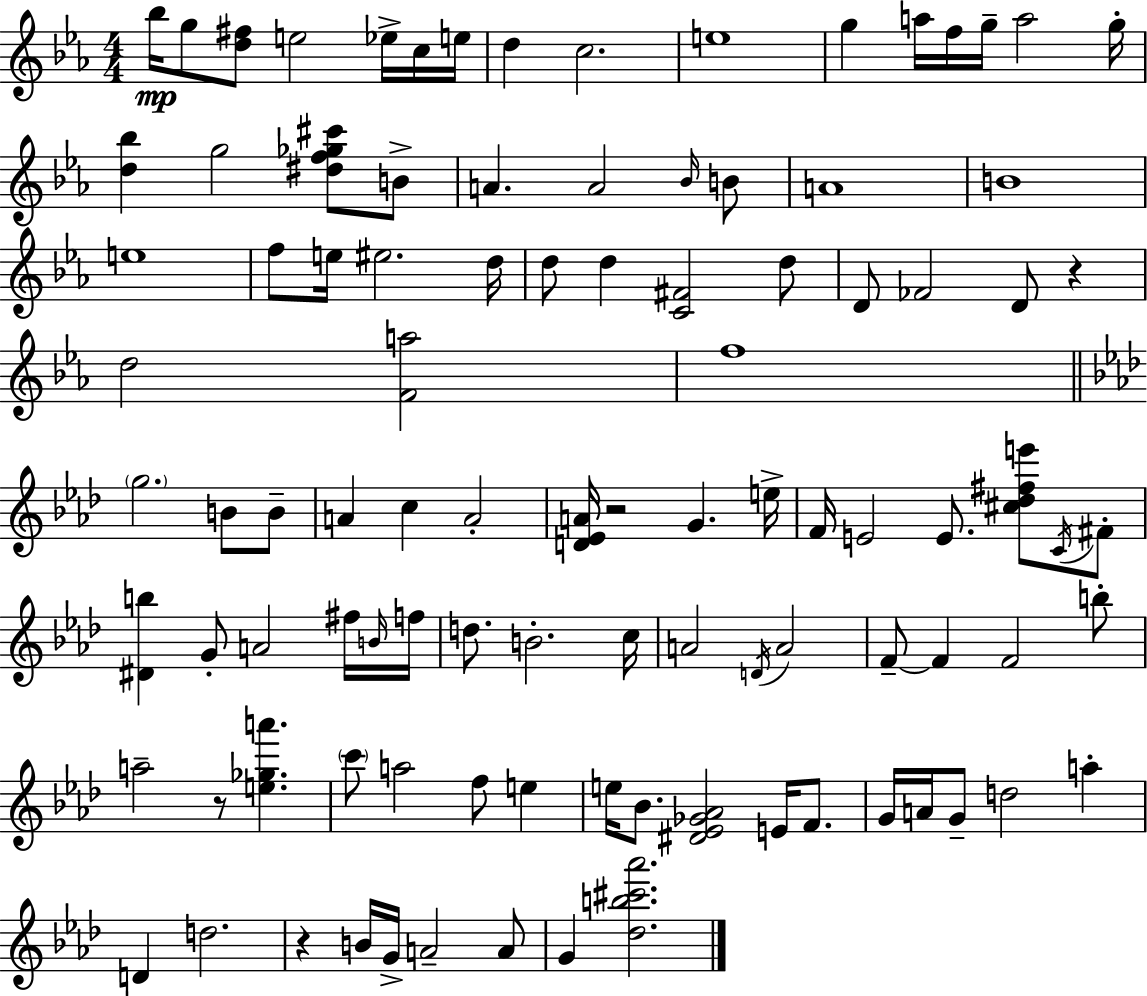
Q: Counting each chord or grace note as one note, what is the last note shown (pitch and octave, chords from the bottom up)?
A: [Db5,B5,C#6,Ab6]